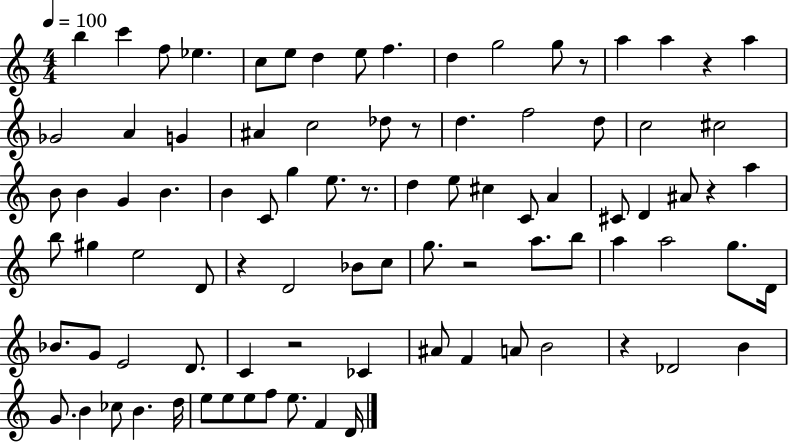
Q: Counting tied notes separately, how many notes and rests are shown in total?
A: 90